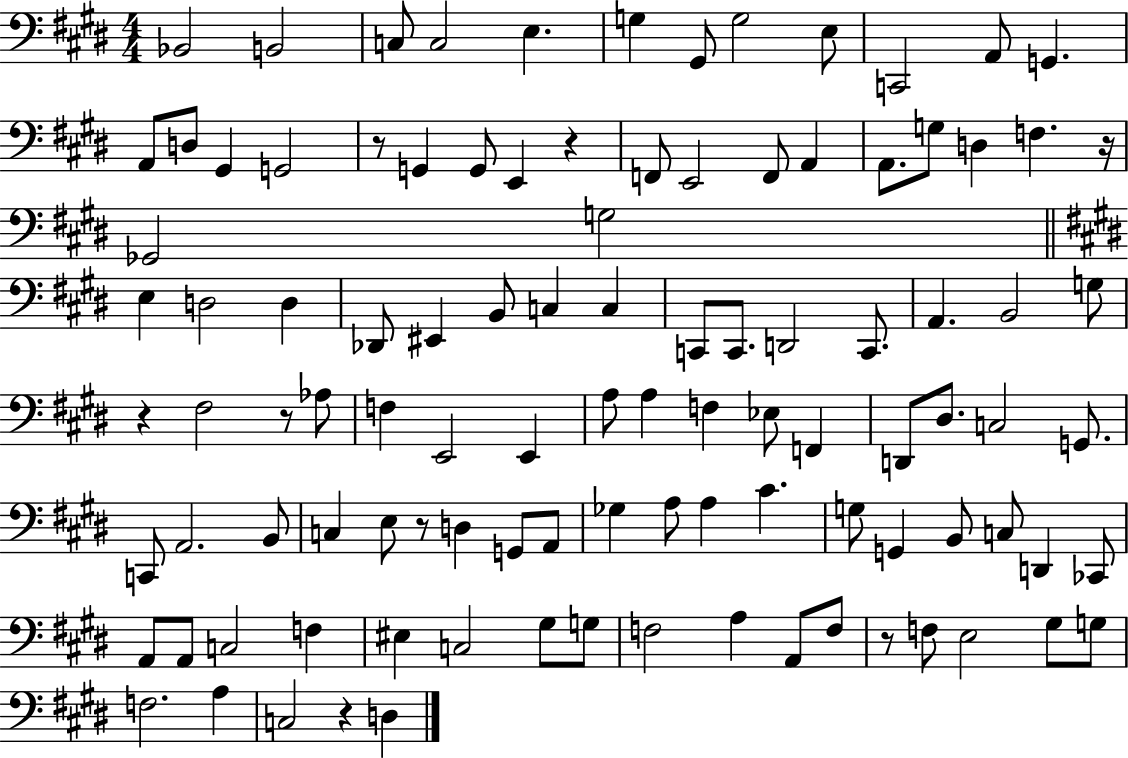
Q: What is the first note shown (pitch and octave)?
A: Bb2